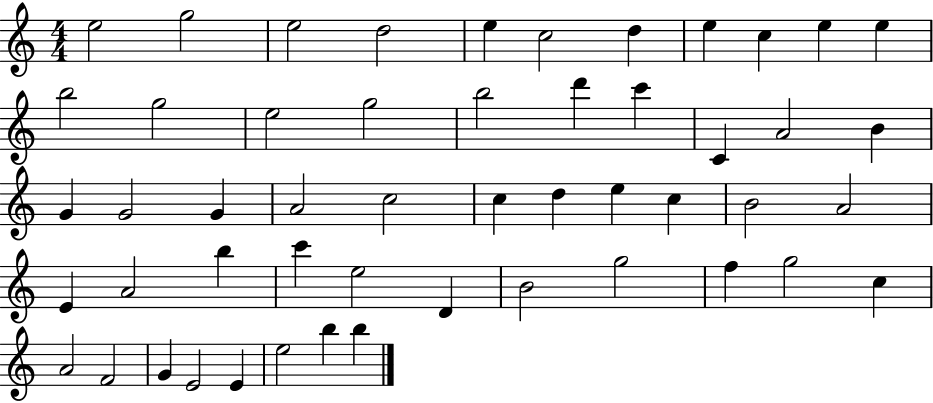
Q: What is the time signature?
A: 4/4